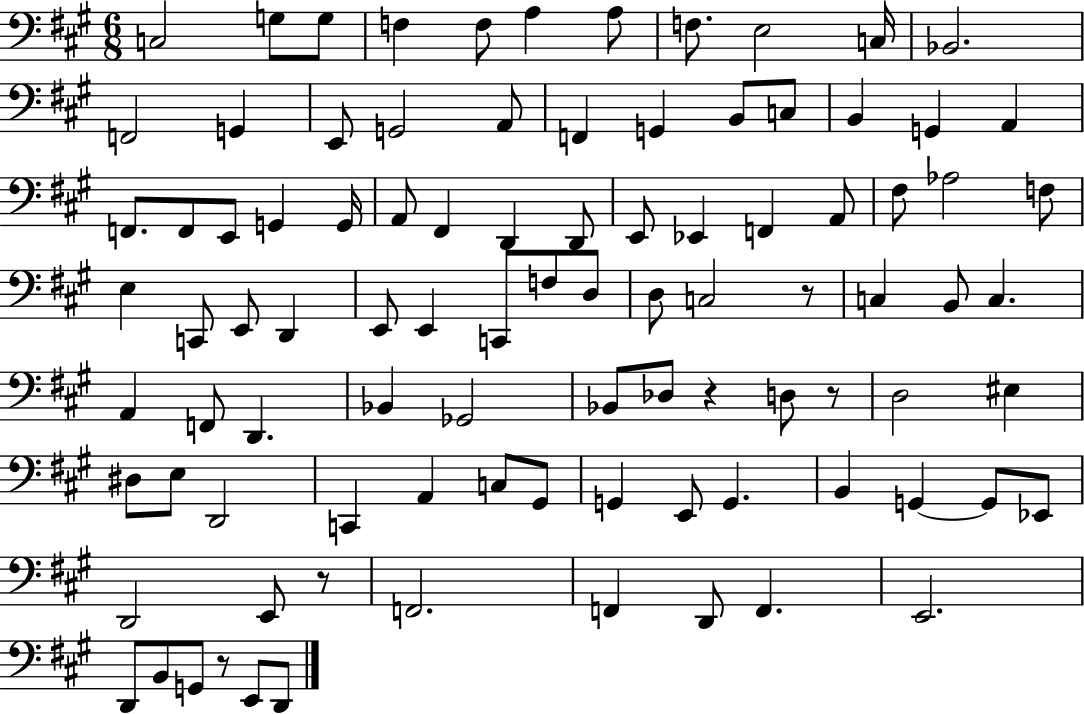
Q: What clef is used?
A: bass